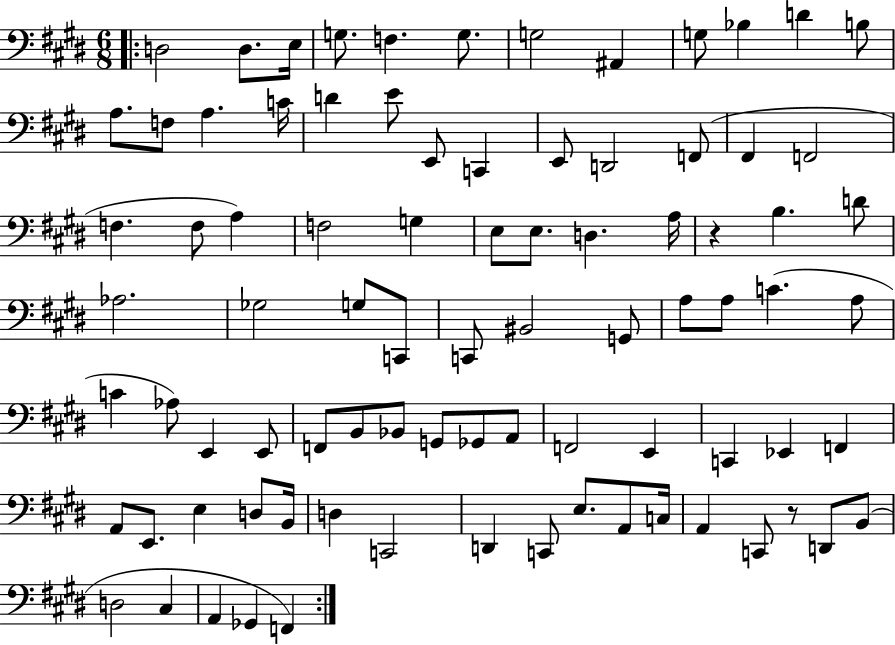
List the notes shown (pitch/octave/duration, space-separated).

D3/h D3/e. E3/s G3/e. F3/q. G3/e. G3/h A#2/q G3/e Bb3/q D4/q B3/e A3/e. F3/e A3/q. C4/s D4/q E4/e E2/e C2/q E2/e D2/h F2/e F#2/q F2/h F3/q. F3/e A3/q F3/h G3/q E3/e E3/e. D3/q. A3/s R/q B3/q. D4/e Ab3/h. Gb3/h G3/e C2/e C2/e B#2/h G2/e A3/e A3/e C4/q. A3/e C4/q Ab3/e E2/q E2/e F2/e B2/e Bb2/e G2/e Gb2/e A2/e F2/h E2/q C2/q Eb2/q F2/q A2/e E2/e. E3/q D3/e B2/s D3/q C2/h D2/q C2/e E3/e. A2/e C3/s A2/q C2/e R/e D2/e B2/e D3/h C#3/q A2/q Gb2/q F2/q